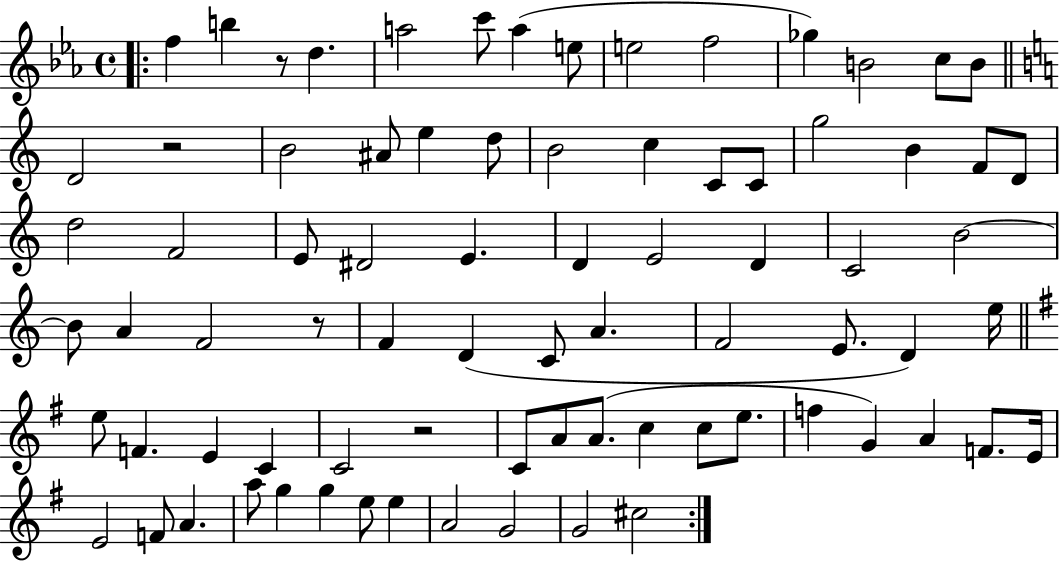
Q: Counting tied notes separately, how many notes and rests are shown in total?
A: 79